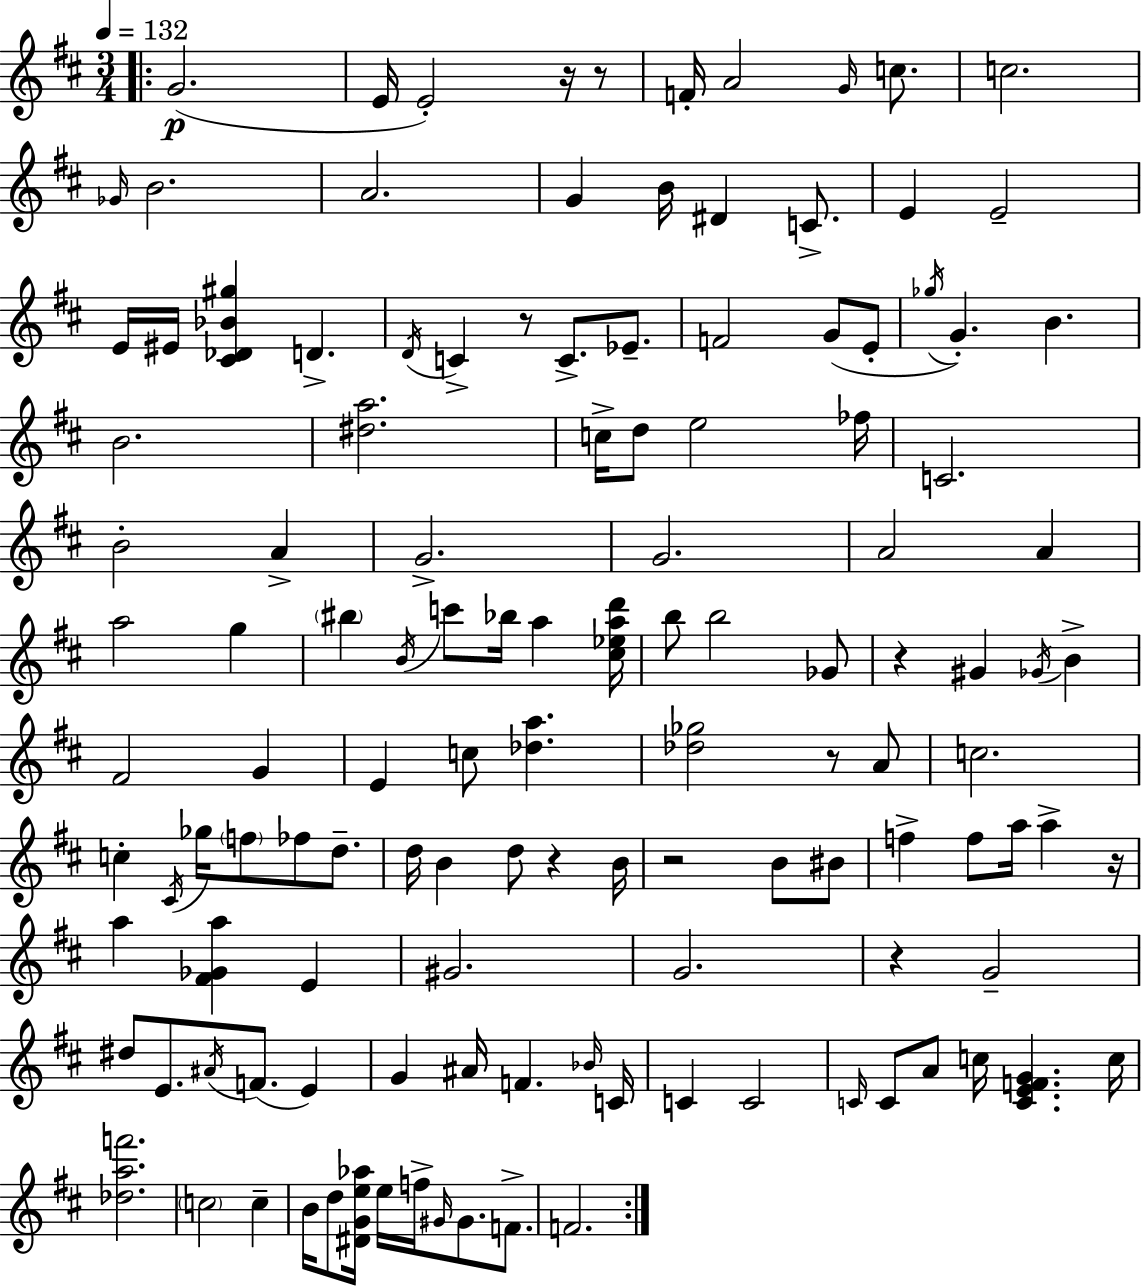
{
  \clef treble
  \numericTimeSignature
  \time 3/4
  \key d \major
  \tempo 4 = 132
  \repeat volta 2 { \bar ".|:" g'2.(\p | e'16 e'2-.) r16 r8 | f'16-. a'2 \grace { g'16 } c''8. | c''2. | \break \grace { ges'16 } b'2. | a'2. | g'4 b'16 dis'4 c'8.-> | e'4 e'2-- | \break e'16 eis'16 <cis' des' bes' gis''>4 d'4.-> | \acciaccatura { d'16 } c'4-> r8 c'8.-> ees'8.-- | f'2 g'8( e'8-. | \acciaccatura { ges''16 } g'4.-.) b'4. | \break b'2. | <dis'' a''>2. | c''16-> d''8 e''2 fes''16 | c'2. | \break b'2-. a'4-> | g'2.-> | g'2. | a'2 a'4 | \break a''2 g''4 | \parenthesize bis''4 \acciaccatura { b'16 } c'''8 bes''16 a''4 <cis'' ees'' a'' d'''>16 | b''8 b''2 ges'8 | r4 gis'4 \acciaccatura { ges'16 } b'4-> | \break fis'2 g'4 | e'4 c''8 <des'' a''>4. | <des'' ges''>2 r8 a'8 | c''2. | \break c''4-. \acciaccatura { cis'16 } ges''16 \parenthesize f''8 fes''8 d''8.-- | d''16 b'4 d''8 r4 b'16 | r2 b'8 bis'8 | f''4-> f''8 a''16 a''4-> r16 | \break a''4 <fis' ges' a''>4 e'4 | gis'2. | g'2. | r4 g'2-- | \break dis''8 e'8. \acciaccatura { ais'16 }( f'8. e'4) | g'4 ais'16 f'4. \grace { bes'16 } c'16 | c'4 c'2 | \grace { c'16 } c'8 a'8 c''16 <c' e' f' g'>4. c''16 | \break <des'' a'' f'''>2. | \parenthesize c''2 c''4-- | b'16 d''8 <dis' g' e'' aes''>16 e''16 f''16-> \grace { gis'16 } gis'8. f'8.-> | f'2. | \break }
}